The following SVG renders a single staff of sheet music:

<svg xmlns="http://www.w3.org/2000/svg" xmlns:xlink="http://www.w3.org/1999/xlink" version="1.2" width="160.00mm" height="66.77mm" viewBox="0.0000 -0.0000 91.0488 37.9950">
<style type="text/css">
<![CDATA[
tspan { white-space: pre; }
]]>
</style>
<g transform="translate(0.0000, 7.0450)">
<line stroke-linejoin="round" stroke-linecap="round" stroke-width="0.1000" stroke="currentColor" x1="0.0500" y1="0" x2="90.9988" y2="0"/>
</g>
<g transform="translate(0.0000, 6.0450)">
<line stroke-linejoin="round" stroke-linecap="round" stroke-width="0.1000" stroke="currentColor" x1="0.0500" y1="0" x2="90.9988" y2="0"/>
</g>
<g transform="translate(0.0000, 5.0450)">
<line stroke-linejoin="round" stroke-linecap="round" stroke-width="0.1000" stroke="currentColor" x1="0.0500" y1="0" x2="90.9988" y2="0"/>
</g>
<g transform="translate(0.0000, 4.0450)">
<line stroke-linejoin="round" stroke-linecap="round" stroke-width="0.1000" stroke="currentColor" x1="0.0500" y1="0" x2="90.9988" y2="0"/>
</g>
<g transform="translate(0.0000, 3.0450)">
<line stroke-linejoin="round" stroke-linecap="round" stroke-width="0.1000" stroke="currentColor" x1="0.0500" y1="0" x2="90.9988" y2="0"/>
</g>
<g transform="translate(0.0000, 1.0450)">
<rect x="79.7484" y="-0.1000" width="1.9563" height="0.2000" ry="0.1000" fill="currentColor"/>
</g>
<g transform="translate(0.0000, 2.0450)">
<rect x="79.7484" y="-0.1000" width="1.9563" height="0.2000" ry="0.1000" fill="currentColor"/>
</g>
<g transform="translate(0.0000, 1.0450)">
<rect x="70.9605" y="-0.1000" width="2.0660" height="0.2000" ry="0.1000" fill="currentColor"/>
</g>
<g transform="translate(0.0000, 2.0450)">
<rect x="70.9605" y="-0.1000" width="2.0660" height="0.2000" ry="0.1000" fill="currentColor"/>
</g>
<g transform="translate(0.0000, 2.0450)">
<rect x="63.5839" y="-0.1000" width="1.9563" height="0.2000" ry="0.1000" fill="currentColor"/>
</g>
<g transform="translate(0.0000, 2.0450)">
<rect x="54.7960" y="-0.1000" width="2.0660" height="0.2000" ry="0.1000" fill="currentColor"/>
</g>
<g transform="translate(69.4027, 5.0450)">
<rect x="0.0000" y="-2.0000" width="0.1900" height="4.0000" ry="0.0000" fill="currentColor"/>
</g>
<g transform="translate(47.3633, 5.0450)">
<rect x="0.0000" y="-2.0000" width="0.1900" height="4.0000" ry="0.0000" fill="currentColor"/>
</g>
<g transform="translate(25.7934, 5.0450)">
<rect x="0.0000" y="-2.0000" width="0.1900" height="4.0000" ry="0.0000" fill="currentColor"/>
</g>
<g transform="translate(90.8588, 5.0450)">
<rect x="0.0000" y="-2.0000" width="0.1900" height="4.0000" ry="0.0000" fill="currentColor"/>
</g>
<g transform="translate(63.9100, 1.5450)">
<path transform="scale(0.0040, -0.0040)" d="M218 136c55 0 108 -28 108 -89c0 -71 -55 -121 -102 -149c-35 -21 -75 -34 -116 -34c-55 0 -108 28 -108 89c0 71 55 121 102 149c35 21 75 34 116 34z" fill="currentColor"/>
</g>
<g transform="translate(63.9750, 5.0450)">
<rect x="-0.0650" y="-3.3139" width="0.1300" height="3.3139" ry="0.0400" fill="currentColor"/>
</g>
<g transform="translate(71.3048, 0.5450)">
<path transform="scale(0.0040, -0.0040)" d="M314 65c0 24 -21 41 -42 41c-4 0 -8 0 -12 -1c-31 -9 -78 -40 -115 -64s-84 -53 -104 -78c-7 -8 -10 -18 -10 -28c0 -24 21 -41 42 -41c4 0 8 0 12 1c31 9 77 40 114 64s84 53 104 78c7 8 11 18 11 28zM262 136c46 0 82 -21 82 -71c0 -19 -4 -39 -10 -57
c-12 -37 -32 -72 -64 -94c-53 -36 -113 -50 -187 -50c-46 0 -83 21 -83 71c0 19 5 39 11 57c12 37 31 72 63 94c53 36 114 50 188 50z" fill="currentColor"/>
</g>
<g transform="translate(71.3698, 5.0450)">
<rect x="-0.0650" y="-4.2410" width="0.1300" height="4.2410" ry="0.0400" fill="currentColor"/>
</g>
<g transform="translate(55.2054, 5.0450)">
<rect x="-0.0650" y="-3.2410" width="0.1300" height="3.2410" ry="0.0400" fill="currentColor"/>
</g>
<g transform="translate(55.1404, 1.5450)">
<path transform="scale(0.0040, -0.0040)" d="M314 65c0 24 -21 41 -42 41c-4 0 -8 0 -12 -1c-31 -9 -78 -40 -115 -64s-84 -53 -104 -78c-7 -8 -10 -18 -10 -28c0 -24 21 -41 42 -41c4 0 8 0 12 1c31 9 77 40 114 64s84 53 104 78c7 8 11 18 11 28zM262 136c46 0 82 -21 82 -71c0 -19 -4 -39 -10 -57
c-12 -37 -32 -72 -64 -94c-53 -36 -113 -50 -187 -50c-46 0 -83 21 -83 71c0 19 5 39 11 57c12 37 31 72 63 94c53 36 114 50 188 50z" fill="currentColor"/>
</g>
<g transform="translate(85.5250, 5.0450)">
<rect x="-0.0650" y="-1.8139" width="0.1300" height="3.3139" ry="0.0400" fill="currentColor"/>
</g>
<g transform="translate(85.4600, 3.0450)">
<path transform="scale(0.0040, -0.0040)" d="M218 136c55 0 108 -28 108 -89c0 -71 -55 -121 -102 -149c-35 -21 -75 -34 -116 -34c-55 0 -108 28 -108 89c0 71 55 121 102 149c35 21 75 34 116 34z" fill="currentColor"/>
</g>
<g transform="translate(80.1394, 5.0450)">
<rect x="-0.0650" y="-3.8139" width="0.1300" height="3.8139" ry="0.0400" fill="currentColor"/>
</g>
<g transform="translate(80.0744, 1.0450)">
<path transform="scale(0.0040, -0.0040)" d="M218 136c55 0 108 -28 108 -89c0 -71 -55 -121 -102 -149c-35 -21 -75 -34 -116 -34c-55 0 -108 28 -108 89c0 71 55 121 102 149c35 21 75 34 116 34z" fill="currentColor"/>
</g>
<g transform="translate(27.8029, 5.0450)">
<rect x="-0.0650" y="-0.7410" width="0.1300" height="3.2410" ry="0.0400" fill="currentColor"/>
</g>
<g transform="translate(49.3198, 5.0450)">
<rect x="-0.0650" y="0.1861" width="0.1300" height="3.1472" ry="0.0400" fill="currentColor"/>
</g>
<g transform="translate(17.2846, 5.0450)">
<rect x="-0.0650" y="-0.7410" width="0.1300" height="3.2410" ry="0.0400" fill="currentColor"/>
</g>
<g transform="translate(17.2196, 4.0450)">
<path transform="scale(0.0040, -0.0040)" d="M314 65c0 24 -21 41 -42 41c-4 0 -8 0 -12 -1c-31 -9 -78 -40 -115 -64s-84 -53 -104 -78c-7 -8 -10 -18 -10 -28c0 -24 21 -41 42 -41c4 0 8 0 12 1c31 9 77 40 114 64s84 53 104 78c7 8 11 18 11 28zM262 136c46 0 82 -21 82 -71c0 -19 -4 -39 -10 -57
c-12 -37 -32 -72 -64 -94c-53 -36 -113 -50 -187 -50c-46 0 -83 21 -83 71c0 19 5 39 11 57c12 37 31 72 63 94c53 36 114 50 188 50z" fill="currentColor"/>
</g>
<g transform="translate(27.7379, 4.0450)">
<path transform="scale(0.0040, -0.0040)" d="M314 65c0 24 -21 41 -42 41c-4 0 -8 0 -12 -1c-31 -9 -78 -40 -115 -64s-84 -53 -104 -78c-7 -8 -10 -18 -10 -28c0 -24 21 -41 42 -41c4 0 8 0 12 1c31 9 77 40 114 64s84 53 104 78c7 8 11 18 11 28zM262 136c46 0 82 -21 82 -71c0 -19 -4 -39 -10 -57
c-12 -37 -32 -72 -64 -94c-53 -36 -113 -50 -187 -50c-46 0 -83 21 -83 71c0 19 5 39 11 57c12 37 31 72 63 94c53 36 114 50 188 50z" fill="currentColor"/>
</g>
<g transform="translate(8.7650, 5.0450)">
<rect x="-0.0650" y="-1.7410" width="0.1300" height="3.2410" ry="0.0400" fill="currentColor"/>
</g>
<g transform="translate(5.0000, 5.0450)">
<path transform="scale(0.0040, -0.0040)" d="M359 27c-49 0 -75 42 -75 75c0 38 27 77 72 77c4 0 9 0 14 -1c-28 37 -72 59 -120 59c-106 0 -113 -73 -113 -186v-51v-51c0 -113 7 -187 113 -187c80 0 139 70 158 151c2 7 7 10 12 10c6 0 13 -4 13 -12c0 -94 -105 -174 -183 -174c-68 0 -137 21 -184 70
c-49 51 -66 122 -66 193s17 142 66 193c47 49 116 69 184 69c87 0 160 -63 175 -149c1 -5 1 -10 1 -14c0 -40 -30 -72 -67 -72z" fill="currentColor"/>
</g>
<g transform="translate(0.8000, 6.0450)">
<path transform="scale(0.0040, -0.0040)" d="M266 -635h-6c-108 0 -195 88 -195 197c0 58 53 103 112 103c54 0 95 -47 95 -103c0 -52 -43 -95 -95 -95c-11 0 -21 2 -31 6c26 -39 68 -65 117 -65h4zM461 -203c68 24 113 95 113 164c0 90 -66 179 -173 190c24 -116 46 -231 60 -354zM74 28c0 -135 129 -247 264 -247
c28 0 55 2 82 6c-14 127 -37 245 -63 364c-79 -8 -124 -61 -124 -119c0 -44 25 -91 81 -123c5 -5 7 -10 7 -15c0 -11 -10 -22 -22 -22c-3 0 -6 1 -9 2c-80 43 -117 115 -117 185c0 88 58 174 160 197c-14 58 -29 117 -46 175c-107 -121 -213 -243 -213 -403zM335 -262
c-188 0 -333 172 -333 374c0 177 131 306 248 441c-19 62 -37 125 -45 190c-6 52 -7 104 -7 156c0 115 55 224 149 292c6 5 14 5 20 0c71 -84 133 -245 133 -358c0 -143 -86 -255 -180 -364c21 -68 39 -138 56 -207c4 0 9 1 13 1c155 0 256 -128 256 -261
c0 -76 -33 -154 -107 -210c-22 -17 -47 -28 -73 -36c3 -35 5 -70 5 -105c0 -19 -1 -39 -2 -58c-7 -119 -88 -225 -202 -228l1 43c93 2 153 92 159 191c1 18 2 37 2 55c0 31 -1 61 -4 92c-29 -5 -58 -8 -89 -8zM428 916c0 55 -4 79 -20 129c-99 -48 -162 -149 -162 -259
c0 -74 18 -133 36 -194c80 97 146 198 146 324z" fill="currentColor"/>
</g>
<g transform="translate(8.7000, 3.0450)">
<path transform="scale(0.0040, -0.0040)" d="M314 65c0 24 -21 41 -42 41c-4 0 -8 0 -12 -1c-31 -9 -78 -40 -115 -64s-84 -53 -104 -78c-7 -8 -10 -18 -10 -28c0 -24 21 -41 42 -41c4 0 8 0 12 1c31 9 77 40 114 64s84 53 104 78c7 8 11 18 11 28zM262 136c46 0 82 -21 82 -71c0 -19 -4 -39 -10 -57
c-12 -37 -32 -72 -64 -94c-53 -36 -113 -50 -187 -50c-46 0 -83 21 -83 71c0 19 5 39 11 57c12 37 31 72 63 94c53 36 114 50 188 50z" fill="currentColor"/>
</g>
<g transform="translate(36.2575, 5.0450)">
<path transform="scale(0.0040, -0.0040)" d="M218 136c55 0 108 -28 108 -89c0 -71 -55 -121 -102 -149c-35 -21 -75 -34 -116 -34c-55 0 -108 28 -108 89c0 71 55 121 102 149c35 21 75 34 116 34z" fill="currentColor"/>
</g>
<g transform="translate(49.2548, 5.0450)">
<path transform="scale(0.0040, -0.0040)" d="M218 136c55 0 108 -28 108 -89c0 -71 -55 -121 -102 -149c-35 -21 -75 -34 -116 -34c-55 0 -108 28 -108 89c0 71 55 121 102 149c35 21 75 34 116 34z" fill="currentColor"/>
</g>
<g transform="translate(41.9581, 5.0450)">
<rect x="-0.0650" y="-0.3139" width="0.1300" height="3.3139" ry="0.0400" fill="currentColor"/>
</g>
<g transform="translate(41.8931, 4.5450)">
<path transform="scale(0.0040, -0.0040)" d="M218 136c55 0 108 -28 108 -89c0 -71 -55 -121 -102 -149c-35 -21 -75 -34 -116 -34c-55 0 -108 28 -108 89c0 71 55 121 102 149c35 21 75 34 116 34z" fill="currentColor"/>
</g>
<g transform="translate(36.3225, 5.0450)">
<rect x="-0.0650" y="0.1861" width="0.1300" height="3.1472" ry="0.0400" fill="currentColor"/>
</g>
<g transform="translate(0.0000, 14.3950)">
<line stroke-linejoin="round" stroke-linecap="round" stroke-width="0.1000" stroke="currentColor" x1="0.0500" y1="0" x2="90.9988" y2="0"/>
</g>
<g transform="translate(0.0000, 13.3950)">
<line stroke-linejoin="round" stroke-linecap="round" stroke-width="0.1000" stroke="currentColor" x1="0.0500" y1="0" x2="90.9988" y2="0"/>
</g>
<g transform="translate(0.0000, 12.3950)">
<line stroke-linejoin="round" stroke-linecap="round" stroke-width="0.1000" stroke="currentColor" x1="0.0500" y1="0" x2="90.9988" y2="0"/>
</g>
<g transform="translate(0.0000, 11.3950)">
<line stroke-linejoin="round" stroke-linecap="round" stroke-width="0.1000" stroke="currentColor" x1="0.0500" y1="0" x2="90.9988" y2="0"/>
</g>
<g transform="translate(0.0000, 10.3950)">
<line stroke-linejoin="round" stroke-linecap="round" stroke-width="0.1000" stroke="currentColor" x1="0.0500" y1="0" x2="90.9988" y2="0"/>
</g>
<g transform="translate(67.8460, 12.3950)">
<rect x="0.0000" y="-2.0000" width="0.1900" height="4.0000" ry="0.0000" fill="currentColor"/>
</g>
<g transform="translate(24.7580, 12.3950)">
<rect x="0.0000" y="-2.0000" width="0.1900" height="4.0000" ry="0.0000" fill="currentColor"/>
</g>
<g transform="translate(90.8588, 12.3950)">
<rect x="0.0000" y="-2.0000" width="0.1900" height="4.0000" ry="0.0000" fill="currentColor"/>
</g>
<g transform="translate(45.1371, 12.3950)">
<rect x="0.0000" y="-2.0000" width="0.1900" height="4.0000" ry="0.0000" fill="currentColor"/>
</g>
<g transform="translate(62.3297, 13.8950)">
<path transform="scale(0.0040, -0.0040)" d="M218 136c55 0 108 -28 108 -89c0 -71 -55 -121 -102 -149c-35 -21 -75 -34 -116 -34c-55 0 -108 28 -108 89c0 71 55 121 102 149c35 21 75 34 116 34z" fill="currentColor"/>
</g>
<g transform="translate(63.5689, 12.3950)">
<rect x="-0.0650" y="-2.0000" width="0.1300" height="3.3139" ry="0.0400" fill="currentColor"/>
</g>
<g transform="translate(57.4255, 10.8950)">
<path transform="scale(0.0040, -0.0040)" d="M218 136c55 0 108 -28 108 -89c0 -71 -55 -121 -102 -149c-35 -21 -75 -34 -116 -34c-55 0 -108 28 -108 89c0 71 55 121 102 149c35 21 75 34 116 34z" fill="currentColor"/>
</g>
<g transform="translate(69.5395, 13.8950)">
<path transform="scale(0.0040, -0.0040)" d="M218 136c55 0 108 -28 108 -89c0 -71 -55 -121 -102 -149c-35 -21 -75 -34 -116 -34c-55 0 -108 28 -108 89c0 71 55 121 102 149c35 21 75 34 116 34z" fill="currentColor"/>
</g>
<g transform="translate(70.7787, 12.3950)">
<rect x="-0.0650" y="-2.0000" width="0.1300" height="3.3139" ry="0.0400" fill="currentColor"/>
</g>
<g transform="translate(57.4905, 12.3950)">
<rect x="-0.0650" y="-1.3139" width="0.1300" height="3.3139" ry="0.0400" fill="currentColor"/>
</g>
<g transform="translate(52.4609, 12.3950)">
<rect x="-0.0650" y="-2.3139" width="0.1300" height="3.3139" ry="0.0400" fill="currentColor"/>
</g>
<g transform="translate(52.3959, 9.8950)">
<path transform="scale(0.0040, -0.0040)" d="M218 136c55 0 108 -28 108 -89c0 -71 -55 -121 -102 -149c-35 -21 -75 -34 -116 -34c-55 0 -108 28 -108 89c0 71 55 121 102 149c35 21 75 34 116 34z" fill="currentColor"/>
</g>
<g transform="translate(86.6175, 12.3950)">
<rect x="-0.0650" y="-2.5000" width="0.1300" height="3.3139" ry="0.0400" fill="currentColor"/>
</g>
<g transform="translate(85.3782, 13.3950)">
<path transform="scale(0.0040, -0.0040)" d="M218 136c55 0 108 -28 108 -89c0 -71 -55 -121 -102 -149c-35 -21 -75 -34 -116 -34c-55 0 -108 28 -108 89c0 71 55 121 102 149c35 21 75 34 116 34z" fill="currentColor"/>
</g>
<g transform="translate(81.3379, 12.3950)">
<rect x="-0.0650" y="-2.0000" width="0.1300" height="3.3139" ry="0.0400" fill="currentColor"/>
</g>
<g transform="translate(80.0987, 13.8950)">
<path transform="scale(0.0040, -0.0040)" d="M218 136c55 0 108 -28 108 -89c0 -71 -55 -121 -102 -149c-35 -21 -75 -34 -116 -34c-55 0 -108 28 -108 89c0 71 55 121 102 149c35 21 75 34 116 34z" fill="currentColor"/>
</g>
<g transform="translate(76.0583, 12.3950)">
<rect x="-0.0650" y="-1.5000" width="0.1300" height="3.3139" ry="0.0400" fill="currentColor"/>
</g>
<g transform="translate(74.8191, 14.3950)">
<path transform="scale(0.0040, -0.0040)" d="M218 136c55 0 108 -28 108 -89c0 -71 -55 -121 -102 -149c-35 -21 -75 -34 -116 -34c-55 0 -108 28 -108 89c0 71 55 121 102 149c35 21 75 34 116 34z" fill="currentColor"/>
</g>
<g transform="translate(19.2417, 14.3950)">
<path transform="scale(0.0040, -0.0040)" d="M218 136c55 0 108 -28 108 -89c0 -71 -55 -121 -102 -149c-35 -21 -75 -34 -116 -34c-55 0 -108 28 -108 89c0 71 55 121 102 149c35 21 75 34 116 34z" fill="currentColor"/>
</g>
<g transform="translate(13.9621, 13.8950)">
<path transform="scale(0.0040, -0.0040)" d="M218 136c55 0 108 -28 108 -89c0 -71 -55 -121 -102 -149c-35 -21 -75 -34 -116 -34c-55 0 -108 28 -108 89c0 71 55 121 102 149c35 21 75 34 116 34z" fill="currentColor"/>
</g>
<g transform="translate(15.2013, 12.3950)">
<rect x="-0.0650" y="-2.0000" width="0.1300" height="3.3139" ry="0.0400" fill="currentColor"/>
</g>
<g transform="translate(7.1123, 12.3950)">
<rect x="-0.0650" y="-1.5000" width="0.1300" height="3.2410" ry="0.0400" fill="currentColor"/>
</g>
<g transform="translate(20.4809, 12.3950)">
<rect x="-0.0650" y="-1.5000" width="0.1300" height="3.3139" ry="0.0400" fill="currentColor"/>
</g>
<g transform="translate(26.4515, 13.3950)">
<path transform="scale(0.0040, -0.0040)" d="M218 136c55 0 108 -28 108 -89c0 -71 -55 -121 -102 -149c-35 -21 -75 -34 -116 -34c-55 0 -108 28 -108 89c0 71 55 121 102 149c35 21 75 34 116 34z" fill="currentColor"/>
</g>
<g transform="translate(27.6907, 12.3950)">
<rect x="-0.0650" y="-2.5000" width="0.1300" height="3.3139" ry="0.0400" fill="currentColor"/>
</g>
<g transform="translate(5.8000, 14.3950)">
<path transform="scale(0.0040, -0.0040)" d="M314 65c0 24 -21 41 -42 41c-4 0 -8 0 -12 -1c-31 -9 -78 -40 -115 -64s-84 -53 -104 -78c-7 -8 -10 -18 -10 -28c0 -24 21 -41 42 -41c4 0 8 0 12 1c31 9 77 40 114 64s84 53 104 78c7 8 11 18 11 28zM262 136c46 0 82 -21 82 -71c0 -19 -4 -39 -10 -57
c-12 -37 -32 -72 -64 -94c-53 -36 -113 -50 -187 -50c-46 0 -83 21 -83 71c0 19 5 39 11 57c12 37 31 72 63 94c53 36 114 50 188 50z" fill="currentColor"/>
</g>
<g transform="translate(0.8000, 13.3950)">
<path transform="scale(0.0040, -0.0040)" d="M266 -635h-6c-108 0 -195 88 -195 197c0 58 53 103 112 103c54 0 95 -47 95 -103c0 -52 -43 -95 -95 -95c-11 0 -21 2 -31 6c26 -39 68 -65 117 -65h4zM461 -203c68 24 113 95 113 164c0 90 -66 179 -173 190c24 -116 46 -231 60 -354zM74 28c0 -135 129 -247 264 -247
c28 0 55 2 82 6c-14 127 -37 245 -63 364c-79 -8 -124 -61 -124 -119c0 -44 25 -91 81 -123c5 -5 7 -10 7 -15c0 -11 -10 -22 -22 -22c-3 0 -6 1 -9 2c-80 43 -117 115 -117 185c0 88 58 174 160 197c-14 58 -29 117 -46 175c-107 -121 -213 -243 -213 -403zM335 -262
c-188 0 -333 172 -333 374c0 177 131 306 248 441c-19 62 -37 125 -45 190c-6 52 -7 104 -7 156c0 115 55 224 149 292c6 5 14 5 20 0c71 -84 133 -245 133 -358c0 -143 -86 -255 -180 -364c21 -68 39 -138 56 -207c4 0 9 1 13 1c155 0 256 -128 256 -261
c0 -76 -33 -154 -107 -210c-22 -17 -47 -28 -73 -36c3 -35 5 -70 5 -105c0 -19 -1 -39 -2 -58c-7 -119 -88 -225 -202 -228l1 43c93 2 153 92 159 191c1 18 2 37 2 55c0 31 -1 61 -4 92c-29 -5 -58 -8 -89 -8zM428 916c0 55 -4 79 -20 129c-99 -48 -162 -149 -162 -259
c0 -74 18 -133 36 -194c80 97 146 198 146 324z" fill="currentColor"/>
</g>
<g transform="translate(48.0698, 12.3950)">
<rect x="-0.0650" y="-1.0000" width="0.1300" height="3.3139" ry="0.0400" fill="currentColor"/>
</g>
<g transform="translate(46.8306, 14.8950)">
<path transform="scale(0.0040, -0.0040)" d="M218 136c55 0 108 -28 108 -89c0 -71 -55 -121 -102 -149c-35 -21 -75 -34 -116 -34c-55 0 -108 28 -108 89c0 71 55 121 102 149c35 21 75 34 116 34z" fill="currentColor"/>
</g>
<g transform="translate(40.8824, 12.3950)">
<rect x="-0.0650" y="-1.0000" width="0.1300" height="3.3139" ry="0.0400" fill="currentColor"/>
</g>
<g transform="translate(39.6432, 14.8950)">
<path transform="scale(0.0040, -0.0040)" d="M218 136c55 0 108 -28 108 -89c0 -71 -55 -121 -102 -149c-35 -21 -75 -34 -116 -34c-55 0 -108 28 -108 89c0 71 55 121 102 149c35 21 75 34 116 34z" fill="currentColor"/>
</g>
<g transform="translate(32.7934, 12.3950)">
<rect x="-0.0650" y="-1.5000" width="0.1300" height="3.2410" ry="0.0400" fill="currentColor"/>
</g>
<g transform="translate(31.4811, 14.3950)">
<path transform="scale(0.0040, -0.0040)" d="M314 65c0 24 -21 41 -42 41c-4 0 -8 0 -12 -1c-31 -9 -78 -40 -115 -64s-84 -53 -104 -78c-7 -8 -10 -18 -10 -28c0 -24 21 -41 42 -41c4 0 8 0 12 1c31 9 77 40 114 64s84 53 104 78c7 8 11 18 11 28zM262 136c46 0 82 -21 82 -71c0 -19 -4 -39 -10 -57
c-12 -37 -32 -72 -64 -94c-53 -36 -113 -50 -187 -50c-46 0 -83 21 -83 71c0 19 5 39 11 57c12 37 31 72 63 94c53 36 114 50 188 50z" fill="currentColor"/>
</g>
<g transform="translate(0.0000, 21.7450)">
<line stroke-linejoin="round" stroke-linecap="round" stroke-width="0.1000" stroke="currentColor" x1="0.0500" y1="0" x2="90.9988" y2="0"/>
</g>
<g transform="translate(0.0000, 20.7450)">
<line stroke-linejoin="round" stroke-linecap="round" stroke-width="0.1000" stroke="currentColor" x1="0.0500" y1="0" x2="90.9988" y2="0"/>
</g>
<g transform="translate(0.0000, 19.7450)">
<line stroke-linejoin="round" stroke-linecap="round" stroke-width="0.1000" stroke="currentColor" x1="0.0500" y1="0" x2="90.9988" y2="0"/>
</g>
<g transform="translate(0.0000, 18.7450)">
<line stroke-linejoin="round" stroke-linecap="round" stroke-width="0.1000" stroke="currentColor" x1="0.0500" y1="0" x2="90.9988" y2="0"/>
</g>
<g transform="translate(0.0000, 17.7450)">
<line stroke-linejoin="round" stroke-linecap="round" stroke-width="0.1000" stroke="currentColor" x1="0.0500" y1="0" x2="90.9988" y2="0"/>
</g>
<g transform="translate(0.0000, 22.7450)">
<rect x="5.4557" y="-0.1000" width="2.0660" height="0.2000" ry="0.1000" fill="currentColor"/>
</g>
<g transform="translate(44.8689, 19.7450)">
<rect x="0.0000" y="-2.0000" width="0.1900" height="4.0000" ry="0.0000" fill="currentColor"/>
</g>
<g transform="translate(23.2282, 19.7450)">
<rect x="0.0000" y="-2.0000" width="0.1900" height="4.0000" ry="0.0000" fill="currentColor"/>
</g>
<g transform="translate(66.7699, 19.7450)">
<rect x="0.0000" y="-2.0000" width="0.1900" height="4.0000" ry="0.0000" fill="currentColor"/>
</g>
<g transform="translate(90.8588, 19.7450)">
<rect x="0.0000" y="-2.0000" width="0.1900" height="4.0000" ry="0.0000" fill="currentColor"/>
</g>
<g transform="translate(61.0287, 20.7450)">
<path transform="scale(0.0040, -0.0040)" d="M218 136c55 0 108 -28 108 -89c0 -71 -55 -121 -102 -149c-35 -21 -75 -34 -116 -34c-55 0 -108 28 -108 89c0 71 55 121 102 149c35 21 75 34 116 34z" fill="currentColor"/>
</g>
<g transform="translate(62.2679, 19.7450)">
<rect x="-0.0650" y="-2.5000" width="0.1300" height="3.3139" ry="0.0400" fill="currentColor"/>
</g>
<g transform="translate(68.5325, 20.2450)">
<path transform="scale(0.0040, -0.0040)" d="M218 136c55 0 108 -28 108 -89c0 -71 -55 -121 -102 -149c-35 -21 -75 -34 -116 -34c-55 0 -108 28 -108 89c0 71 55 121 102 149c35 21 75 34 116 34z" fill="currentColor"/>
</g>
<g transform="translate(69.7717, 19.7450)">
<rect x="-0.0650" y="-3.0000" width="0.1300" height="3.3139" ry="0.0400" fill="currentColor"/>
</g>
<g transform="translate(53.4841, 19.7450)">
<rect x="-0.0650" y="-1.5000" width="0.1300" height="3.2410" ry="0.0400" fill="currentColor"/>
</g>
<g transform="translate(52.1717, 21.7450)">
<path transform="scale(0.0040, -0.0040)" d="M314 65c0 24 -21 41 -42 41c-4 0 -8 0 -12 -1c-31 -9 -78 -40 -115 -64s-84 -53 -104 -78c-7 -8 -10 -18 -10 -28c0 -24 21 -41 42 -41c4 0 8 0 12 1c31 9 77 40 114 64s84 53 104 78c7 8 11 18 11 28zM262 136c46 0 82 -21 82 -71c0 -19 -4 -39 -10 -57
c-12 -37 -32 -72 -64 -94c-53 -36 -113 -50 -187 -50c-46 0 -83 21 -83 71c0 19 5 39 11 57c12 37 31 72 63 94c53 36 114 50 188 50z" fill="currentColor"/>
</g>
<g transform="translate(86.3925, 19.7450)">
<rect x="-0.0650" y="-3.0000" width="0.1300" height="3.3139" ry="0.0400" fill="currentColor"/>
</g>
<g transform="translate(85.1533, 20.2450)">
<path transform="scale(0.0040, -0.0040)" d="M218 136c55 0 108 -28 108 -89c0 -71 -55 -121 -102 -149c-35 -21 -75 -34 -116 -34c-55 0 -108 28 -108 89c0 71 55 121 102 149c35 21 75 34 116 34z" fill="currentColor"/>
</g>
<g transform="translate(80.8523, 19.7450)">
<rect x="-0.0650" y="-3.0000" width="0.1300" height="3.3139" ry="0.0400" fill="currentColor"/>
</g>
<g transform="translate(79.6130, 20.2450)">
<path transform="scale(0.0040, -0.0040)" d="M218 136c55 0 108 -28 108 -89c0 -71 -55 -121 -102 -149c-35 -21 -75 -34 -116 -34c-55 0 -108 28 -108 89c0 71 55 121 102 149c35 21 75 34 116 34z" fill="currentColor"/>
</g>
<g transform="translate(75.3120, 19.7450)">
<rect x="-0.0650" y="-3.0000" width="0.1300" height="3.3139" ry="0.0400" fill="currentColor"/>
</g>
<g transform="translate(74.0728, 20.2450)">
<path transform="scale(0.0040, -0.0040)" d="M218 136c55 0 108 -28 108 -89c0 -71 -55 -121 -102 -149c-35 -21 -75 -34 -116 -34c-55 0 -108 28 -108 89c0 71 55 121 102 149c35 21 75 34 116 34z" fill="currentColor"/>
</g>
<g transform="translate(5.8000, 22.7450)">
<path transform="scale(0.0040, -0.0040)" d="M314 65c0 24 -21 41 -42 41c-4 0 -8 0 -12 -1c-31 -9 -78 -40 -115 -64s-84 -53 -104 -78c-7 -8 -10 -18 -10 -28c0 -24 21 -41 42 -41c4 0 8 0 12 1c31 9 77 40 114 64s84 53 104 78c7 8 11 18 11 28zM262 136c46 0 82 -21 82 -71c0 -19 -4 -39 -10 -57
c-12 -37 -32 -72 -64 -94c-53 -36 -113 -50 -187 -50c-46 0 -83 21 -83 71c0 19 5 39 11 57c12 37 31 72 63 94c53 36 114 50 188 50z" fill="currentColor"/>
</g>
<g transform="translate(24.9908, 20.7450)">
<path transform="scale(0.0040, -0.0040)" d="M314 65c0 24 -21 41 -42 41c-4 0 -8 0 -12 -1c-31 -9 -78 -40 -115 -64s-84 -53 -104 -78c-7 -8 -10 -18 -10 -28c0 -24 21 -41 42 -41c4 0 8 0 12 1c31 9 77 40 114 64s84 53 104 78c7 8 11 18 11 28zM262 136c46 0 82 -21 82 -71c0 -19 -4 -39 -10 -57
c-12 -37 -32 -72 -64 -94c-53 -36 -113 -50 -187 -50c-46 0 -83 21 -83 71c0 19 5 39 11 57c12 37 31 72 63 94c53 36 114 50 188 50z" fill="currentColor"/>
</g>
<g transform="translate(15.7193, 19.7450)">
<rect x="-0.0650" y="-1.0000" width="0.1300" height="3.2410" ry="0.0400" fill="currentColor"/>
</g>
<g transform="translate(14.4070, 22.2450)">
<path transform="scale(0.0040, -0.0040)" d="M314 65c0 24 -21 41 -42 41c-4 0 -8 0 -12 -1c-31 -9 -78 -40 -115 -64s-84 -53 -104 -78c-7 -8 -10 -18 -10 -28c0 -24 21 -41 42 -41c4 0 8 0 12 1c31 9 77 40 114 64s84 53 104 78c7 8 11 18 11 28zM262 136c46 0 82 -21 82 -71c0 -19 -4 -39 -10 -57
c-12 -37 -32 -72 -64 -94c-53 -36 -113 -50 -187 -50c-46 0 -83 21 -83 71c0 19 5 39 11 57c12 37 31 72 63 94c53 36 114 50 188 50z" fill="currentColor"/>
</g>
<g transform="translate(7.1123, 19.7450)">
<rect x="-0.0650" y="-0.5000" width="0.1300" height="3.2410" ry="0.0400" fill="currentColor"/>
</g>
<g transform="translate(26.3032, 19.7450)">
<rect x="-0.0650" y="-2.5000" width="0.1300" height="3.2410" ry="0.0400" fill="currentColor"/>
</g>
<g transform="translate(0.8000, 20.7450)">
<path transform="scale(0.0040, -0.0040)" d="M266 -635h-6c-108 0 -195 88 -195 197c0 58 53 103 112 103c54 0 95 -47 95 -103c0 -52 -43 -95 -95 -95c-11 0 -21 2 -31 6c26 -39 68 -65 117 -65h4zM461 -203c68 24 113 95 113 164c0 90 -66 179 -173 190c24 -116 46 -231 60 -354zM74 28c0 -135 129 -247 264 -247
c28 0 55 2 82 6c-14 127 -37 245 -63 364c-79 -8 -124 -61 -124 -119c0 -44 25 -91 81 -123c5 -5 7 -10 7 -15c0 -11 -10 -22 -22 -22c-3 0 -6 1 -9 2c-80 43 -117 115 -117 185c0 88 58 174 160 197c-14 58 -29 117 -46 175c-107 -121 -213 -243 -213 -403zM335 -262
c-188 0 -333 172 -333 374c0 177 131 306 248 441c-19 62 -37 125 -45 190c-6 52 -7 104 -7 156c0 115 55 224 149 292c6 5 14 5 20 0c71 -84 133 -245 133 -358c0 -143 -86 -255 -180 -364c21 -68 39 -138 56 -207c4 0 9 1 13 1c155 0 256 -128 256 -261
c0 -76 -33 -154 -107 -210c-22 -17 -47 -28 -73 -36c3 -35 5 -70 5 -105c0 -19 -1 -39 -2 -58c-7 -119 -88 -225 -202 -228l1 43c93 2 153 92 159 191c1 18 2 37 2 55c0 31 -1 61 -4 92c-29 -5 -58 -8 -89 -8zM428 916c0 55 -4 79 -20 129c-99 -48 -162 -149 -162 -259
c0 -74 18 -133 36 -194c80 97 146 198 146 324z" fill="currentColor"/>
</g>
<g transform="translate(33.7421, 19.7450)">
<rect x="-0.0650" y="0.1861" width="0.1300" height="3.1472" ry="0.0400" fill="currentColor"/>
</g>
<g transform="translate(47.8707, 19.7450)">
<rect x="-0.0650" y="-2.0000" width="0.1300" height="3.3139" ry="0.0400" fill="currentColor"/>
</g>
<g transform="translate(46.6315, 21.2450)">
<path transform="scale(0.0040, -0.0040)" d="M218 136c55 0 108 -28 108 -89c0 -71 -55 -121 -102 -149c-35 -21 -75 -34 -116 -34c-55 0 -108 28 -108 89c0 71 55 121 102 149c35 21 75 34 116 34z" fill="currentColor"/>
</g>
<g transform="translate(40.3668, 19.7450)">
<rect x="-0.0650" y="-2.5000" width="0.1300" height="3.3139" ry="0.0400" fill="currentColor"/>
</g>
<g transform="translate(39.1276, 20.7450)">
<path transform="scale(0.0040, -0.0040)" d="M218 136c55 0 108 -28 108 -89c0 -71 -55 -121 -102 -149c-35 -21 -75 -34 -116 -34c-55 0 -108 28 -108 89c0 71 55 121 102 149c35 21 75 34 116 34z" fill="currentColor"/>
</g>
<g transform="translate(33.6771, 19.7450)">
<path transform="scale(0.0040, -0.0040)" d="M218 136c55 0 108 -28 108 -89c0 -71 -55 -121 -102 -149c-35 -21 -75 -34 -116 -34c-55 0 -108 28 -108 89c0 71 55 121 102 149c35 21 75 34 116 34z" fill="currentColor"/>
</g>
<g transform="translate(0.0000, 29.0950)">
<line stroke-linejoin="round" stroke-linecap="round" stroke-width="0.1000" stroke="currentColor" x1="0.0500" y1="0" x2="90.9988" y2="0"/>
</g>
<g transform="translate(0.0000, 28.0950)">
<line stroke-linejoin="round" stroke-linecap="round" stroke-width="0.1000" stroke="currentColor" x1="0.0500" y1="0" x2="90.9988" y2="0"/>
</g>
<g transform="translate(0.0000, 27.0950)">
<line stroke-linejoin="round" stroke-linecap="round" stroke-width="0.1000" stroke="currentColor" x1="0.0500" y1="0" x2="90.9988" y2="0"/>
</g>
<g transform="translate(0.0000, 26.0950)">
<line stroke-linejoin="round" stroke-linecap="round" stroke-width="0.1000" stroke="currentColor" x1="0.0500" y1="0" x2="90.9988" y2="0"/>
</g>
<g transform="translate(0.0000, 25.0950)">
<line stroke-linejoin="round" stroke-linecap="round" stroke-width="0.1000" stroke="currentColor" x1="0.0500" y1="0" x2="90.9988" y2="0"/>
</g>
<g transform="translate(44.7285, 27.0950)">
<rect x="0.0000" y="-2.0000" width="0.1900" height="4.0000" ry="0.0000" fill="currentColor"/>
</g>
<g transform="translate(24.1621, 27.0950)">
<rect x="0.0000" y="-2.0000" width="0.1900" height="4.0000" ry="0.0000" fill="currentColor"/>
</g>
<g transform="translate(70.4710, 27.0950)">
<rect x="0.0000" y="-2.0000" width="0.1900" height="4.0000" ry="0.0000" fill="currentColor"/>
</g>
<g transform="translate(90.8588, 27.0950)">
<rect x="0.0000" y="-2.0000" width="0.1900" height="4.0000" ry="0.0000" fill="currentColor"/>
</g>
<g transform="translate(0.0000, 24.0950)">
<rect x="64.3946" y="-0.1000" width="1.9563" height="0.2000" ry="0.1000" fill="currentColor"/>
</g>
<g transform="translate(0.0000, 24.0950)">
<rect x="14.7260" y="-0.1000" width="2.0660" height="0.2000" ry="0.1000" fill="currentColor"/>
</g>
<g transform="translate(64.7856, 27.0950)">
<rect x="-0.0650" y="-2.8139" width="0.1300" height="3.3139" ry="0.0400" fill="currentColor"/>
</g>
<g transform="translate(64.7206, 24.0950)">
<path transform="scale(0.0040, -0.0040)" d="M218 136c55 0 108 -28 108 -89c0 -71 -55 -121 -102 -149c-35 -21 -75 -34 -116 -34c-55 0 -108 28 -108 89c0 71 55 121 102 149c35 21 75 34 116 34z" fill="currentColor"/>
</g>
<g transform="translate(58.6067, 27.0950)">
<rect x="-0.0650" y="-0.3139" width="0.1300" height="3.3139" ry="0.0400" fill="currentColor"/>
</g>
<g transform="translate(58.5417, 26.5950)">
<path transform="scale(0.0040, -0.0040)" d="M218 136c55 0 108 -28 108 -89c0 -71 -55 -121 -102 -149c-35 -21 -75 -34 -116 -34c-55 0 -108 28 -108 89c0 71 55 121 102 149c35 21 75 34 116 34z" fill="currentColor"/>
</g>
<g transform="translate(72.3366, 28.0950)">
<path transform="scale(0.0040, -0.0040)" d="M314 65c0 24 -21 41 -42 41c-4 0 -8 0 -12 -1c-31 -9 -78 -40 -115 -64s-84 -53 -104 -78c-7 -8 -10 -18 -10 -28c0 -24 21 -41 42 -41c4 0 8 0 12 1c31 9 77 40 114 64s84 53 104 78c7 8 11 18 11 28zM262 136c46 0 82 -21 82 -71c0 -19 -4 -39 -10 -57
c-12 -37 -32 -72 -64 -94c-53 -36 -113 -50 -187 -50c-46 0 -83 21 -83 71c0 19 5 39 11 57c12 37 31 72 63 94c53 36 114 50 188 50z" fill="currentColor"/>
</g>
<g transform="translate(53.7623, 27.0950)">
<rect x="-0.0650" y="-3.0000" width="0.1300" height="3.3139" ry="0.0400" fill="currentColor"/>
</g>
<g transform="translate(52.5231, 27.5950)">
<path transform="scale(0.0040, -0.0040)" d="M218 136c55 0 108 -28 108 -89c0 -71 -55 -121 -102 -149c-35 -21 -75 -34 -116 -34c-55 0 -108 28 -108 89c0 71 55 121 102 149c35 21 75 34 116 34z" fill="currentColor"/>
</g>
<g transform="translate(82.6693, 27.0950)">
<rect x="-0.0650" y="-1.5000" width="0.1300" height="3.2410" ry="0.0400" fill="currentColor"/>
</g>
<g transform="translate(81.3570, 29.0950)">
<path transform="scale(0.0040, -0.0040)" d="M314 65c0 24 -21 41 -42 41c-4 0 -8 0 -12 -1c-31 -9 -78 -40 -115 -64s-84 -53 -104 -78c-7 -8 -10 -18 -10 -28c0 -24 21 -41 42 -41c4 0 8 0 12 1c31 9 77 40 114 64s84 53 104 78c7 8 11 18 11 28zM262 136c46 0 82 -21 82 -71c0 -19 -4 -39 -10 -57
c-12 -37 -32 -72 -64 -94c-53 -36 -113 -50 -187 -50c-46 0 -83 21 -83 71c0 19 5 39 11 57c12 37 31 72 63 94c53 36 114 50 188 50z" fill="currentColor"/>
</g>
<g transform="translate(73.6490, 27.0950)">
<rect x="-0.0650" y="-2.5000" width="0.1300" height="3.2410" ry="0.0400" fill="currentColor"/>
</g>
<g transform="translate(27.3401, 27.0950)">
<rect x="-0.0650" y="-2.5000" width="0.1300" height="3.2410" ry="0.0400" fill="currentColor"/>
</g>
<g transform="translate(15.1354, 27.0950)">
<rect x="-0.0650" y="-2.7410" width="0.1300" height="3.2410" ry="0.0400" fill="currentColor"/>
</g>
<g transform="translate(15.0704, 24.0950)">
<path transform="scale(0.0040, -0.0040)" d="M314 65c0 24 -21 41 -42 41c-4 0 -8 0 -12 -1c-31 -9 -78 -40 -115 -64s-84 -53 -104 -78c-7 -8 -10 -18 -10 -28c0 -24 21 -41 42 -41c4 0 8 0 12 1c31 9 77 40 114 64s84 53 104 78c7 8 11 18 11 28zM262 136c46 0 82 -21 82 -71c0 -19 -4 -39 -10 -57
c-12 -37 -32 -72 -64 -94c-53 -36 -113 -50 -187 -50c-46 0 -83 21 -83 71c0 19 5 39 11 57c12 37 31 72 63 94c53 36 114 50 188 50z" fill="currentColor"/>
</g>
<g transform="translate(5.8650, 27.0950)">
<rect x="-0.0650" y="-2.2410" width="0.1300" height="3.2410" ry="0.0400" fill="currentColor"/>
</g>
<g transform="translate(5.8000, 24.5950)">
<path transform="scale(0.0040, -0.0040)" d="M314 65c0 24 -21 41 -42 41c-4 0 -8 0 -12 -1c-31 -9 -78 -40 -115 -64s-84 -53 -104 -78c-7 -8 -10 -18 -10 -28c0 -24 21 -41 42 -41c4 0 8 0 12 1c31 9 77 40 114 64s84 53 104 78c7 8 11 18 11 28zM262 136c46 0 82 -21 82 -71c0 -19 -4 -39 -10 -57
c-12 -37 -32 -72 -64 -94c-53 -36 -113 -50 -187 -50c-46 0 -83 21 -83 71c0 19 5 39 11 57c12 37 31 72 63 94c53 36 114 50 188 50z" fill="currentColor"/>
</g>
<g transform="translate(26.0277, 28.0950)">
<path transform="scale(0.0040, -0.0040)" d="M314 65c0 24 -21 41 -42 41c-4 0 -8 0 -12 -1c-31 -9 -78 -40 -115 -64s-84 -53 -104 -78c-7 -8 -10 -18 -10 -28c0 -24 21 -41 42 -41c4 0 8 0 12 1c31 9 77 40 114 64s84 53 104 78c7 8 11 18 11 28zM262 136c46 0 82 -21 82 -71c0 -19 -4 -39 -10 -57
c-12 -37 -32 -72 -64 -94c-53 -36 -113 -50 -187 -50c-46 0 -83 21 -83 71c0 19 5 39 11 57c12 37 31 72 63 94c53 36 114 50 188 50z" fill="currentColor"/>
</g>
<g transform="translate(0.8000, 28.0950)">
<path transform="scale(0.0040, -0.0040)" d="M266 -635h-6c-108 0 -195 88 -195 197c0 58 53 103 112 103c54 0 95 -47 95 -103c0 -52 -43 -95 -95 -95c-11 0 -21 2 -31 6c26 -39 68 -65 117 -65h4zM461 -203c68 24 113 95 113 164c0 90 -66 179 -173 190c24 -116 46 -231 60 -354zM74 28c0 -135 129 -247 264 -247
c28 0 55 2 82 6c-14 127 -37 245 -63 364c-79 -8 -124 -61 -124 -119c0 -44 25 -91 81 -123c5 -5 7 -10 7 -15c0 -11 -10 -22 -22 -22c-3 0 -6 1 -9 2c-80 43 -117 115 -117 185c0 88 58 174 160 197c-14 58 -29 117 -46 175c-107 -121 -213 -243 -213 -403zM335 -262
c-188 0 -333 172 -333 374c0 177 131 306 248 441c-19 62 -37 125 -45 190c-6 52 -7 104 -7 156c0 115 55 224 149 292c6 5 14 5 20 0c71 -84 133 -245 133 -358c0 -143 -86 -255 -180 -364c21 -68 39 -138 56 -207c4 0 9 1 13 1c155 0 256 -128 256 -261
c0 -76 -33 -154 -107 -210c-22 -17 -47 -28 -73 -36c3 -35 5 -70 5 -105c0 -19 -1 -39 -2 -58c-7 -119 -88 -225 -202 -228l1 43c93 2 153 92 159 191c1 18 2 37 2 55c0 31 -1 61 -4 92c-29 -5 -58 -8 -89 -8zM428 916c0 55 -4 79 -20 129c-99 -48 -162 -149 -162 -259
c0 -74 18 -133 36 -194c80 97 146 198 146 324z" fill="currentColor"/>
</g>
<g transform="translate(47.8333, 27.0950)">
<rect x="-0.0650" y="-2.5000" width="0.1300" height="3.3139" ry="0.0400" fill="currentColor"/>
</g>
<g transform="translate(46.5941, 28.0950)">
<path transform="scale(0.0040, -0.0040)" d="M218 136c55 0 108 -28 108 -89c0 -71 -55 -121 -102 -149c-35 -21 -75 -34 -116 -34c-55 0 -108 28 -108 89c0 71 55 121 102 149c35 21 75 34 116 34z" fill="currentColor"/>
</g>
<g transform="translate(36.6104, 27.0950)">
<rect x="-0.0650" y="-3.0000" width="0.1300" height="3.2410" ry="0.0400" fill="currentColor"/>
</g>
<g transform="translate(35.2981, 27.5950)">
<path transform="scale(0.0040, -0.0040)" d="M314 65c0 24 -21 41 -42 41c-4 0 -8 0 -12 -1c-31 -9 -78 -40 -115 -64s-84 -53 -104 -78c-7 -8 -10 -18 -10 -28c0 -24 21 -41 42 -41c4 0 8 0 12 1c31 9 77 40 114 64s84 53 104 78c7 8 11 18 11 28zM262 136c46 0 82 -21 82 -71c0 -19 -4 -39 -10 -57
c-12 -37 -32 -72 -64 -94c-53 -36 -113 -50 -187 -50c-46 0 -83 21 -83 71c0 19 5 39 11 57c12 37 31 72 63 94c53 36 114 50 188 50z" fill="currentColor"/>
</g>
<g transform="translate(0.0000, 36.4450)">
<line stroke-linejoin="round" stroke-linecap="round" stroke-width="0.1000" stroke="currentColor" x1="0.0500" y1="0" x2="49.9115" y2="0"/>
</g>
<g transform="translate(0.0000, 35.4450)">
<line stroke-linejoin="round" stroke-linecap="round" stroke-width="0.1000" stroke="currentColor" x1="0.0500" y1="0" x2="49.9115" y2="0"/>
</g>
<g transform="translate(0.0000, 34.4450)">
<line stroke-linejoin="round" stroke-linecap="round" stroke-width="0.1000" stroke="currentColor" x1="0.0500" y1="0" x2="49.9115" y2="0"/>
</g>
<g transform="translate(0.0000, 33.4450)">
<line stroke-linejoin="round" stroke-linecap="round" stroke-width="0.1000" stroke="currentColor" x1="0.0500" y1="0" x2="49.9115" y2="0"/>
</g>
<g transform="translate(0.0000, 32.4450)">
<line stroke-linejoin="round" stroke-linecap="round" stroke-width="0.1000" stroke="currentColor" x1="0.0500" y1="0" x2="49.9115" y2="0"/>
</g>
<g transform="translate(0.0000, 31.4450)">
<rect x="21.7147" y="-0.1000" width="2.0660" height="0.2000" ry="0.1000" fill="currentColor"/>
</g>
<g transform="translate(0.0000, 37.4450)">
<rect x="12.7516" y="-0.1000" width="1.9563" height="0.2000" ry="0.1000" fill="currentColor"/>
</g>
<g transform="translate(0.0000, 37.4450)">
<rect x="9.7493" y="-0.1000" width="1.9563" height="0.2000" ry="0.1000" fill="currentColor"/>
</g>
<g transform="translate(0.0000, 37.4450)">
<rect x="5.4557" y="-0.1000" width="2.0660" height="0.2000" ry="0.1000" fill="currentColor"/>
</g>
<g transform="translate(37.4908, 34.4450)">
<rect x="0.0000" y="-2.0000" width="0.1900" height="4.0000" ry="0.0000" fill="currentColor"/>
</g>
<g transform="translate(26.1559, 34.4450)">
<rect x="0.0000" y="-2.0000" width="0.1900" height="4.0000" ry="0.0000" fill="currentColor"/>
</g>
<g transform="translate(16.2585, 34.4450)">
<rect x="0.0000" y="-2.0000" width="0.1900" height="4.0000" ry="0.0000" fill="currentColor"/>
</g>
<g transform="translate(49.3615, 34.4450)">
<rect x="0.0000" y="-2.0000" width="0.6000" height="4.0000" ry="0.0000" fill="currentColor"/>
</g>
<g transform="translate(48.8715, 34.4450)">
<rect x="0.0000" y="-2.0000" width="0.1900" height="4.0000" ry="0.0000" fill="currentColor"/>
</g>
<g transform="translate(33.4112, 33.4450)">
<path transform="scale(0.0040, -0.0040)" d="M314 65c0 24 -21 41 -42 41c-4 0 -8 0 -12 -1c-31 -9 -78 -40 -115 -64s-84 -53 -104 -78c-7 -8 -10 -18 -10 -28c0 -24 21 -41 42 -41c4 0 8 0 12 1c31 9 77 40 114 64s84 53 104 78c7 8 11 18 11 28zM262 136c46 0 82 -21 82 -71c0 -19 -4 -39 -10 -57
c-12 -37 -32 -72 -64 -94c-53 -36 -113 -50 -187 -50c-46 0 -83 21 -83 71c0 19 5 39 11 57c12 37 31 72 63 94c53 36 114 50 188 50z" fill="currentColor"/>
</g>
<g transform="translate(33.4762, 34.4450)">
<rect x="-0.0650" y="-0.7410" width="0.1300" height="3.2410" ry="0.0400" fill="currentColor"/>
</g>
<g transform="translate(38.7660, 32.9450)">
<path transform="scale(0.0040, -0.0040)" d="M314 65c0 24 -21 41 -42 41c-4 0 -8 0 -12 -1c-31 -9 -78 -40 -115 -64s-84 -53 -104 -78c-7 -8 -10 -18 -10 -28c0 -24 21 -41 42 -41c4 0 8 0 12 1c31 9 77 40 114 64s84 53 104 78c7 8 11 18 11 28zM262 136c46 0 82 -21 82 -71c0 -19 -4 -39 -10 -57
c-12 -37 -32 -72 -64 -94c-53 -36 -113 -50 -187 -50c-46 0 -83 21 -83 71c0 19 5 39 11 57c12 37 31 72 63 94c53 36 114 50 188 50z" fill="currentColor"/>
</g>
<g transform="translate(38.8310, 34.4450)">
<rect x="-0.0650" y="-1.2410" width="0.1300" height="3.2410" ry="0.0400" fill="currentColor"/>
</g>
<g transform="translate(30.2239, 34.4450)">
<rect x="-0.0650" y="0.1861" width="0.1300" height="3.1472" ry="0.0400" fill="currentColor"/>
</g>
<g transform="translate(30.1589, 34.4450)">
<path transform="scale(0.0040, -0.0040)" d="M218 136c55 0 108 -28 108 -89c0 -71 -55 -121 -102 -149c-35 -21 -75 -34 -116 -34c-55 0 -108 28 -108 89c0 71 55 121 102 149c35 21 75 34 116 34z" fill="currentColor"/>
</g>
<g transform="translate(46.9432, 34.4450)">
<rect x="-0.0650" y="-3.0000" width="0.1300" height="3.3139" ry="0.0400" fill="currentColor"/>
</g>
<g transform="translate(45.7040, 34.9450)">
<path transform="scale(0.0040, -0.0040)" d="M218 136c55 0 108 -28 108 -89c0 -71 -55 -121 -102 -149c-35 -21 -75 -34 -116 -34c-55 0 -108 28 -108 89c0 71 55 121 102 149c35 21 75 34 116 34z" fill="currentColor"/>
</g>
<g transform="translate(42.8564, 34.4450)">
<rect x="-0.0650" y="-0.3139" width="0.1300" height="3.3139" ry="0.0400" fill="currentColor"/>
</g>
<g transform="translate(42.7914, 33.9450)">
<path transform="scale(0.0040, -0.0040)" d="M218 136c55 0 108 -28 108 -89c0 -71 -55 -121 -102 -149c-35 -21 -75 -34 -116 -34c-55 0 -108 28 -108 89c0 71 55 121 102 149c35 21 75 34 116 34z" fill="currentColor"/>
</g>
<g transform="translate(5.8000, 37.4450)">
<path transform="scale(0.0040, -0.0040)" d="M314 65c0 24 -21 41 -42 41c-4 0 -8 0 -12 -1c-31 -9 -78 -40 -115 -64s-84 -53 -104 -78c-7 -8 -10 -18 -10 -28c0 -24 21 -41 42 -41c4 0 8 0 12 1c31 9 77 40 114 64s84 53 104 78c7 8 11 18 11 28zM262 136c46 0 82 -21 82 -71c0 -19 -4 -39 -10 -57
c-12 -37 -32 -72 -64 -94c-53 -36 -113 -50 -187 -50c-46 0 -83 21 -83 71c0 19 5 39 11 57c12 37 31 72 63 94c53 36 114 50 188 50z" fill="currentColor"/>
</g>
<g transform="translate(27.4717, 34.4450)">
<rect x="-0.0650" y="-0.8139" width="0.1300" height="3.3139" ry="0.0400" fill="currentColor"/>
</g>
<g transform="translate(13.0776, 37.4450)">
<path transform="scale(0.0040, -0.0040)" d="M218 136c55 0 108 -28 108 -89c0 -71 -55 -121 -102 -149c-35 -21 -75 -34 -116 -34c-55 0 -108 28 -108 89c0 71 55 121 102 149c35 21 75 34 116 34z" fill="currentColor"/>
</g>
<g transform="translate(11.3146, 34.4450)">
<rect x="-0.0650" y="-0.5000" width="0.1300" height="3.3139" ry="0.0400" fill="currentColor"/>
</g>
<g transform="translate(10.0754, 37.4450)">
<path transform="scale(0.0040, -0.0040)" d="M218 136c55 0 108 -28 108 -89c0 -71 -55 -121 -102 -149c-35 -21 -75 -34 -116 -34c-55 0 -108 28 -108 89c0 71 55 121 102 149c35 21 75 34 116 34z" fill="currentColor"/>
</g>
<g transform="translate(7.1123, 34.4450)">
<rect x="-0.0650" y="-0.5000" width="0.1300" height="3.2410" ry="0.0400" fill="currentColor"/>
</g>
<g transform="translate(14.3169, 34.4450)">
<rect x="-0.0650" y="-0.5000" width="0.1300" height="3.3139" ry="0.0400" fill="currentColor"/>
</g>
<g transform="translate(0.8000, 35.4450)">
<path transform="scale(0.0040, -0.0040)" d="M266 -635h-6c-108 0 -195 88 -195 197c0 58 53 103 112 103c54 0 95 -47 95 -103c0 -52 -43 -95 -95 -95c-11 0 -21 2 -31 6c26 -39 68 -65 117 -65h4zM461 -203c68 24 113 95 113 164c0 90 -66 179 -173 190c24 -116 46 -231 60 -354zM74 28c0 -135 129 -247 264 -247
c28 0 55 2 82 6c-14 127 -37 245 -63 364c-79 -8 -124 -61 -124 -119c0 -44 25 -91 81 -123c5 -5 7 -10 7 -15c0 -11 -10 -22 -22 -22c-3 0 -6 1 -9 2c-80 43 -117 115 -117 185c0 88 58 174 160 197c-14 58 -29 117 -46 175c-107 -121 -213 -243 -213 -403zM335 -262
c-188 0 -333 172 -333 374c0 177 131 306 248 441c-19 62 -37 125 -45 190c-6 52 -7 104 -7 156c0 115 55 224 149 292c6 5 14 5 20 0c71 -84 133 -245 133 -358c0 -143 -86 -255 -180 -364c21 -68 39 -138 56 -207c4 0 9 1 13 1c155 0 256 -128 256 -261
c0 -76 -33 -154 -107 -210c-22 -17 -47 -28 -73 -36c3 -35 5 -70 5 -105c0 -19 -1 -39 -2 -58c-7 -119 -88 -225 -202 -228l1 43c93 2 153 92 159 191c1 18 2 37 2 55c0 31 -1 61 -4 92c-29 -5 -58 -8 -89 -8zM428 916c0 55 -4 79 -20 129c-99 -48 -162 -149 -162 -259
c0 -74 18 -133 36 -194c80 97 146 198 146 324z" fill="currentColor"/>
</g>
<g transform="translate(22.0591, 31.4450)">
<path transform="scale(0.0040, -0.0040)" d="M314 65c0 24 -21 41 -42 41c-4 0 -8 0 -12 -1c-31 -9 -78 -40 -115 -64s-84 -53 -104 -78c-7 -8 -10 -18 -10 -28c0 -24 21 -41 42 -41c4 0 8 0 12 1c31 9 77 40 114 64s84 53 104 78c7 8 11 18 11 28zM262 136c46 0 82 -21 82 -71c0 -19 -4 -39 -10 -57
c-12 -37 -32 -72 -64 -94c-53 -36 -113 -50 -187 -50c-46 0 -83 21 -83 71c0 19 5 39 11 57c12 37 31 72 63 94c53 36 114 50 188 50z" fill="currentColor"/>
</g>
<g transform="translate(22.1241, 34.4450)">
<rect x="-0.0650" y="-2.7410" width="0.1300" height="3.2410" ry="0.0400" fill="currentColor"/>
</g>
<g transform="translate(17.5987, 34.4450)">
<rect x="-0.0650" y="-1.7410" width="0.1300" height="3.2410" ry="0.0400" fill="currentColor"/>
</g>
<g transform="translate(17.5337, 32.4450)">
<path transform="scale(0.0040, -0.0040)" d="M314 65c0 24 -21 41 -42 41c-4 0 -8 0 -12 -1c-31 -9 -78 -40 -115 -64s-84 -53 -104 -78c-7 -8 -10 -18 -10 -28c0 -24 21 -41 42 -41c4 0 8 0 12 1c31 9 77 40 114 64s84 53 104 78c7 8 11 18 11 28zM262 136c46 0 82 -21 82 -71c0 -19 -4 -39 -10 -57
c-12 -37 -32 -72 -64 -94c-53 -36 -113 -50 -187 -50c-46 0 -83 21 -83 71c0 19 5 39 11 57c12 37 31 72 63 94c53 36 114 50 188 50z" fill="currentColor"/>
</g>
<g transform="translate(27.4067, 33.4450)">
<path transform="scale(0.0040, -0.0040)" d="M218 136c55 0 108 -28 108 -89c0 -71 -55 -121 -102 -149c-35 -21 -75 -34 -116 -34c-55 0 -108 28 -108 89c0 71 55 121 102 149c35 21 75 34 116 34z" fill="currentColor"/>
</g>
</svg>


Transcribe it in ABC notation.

X:1
T:
M:C
L:1/8
K:C
f4 d4 | d4 B2 c2 | B2 b4 b2 | d'4 c'2 f2 |
E4 F2 E2 | G2 E4 D2 | D2 g2 e2 F2 | F2 E2 F2 G2 |
C4 D4 | G4 B2 G2 | F2 E4 G2 | A2 A2 A2 A2 |
g4 a4 | G4 A4 | G2 A2 c2 a2 | G4 E4 |
C4 C2 C2 | f4 a4 | d2 B2 d4 | e4 c2 A2 |]